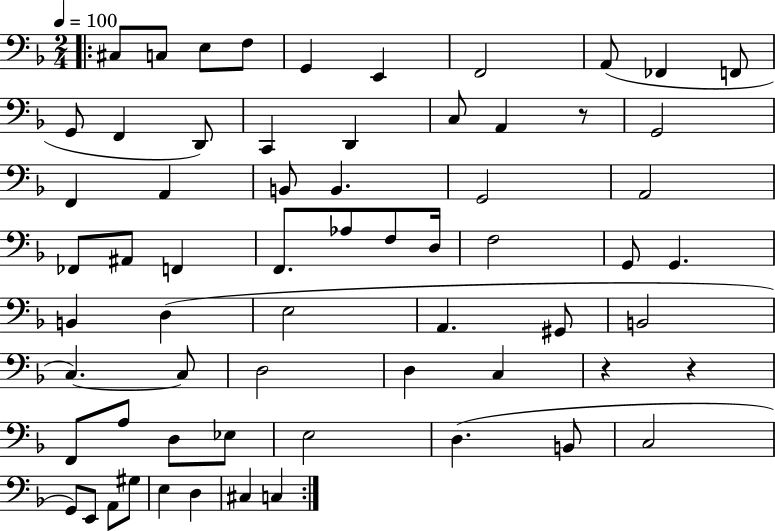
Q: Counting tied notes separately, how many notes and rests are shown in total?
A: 64